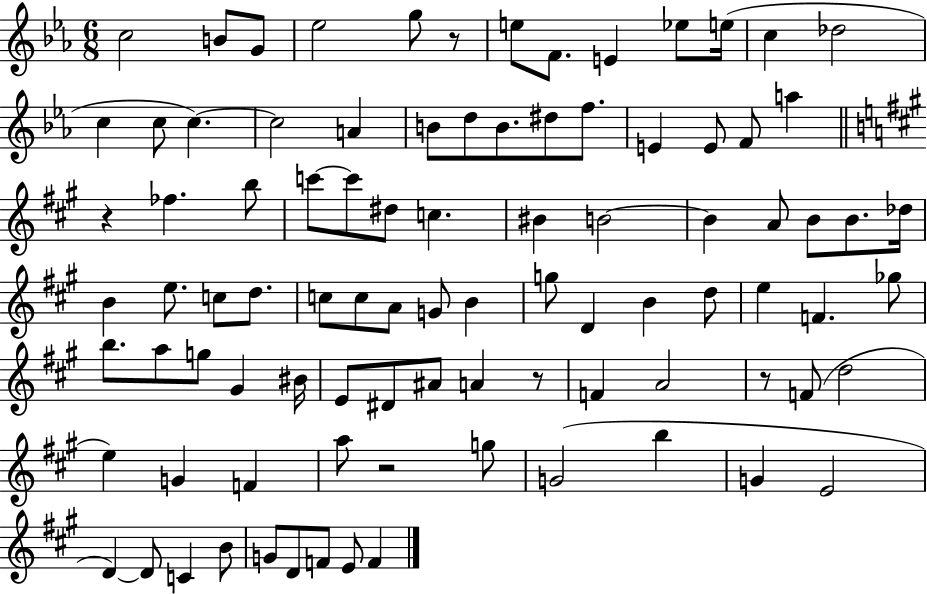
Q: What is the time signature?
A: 6/8